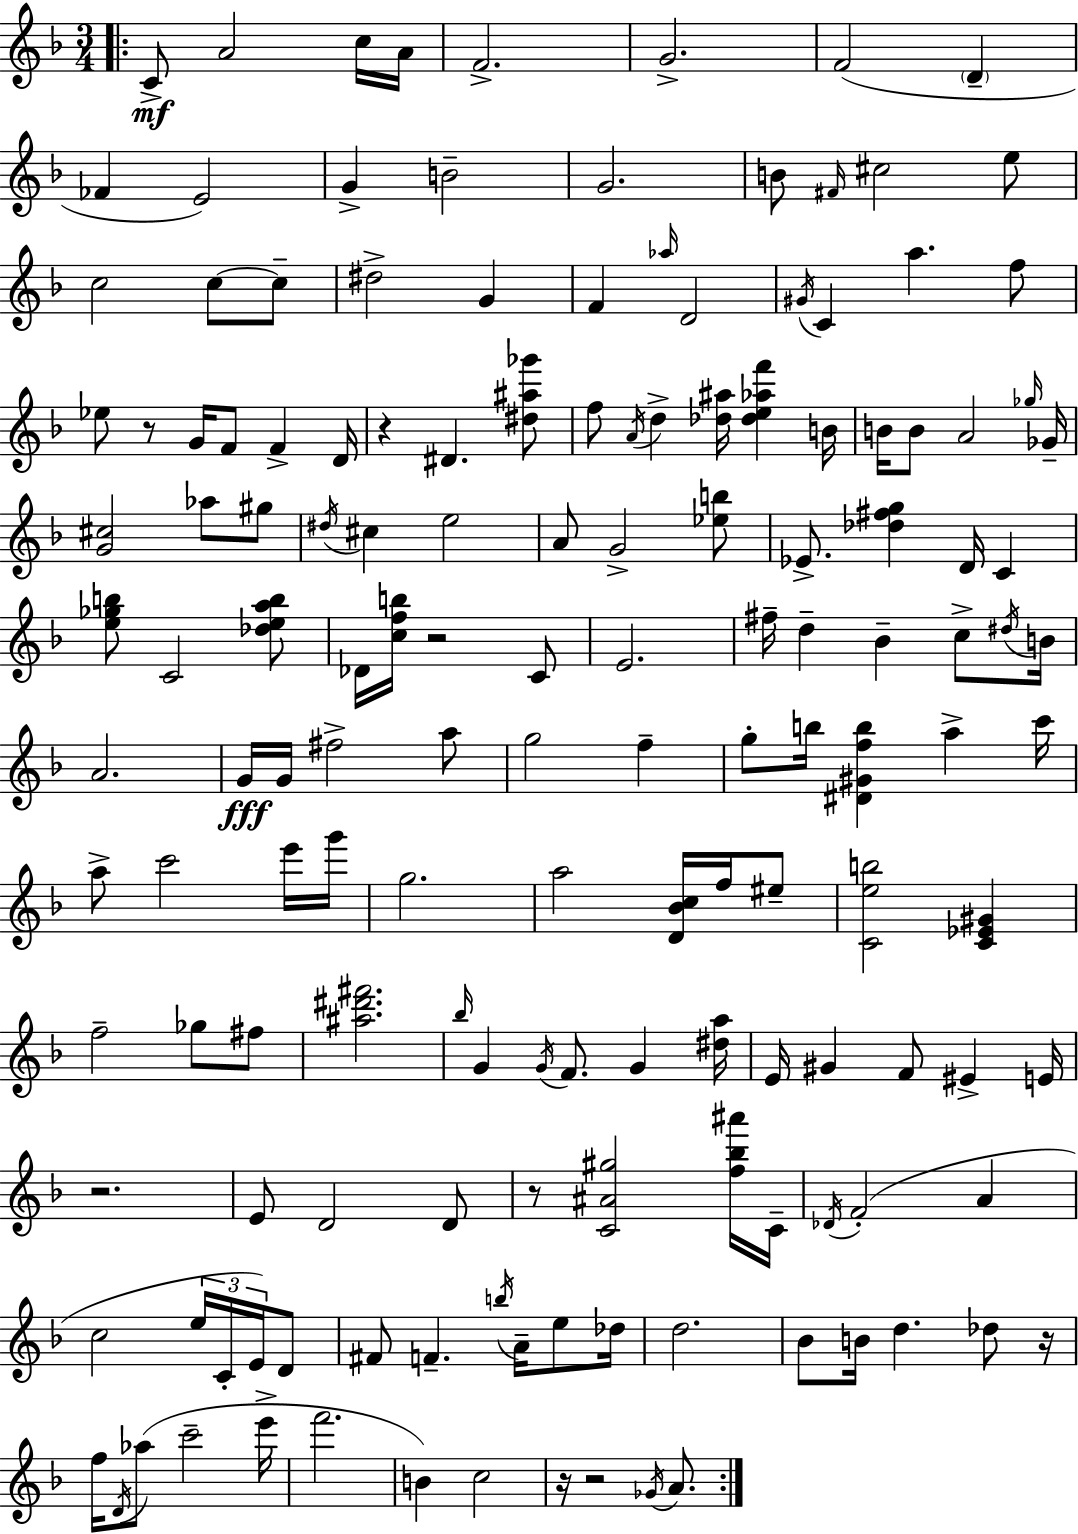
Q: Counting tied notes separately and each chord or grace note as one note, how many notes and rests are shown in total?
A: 154